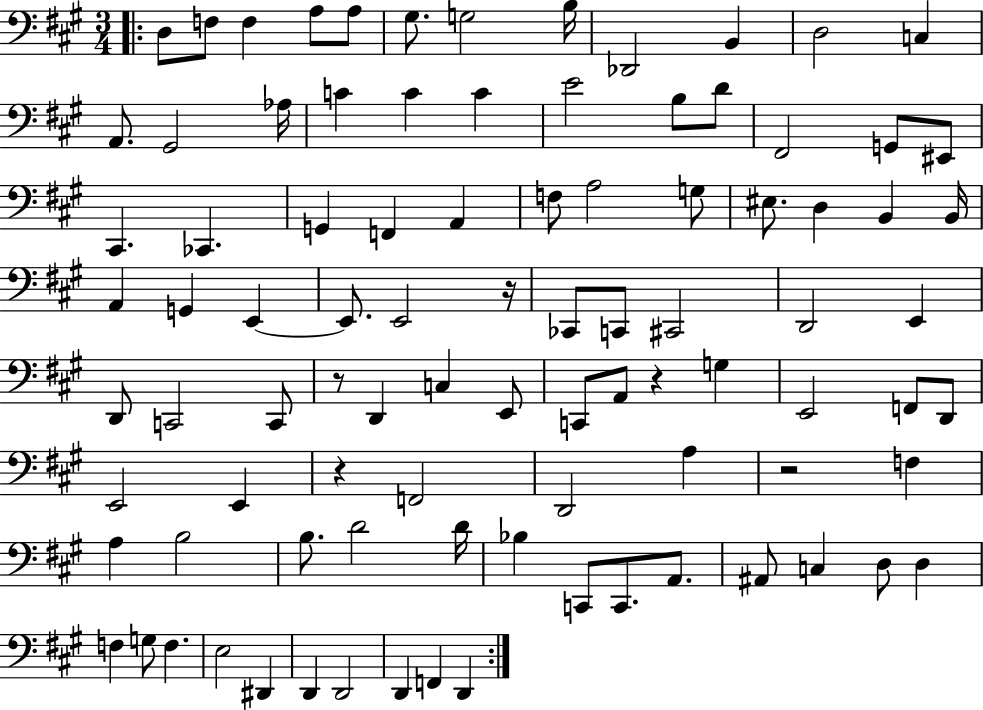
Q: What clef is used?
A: bass